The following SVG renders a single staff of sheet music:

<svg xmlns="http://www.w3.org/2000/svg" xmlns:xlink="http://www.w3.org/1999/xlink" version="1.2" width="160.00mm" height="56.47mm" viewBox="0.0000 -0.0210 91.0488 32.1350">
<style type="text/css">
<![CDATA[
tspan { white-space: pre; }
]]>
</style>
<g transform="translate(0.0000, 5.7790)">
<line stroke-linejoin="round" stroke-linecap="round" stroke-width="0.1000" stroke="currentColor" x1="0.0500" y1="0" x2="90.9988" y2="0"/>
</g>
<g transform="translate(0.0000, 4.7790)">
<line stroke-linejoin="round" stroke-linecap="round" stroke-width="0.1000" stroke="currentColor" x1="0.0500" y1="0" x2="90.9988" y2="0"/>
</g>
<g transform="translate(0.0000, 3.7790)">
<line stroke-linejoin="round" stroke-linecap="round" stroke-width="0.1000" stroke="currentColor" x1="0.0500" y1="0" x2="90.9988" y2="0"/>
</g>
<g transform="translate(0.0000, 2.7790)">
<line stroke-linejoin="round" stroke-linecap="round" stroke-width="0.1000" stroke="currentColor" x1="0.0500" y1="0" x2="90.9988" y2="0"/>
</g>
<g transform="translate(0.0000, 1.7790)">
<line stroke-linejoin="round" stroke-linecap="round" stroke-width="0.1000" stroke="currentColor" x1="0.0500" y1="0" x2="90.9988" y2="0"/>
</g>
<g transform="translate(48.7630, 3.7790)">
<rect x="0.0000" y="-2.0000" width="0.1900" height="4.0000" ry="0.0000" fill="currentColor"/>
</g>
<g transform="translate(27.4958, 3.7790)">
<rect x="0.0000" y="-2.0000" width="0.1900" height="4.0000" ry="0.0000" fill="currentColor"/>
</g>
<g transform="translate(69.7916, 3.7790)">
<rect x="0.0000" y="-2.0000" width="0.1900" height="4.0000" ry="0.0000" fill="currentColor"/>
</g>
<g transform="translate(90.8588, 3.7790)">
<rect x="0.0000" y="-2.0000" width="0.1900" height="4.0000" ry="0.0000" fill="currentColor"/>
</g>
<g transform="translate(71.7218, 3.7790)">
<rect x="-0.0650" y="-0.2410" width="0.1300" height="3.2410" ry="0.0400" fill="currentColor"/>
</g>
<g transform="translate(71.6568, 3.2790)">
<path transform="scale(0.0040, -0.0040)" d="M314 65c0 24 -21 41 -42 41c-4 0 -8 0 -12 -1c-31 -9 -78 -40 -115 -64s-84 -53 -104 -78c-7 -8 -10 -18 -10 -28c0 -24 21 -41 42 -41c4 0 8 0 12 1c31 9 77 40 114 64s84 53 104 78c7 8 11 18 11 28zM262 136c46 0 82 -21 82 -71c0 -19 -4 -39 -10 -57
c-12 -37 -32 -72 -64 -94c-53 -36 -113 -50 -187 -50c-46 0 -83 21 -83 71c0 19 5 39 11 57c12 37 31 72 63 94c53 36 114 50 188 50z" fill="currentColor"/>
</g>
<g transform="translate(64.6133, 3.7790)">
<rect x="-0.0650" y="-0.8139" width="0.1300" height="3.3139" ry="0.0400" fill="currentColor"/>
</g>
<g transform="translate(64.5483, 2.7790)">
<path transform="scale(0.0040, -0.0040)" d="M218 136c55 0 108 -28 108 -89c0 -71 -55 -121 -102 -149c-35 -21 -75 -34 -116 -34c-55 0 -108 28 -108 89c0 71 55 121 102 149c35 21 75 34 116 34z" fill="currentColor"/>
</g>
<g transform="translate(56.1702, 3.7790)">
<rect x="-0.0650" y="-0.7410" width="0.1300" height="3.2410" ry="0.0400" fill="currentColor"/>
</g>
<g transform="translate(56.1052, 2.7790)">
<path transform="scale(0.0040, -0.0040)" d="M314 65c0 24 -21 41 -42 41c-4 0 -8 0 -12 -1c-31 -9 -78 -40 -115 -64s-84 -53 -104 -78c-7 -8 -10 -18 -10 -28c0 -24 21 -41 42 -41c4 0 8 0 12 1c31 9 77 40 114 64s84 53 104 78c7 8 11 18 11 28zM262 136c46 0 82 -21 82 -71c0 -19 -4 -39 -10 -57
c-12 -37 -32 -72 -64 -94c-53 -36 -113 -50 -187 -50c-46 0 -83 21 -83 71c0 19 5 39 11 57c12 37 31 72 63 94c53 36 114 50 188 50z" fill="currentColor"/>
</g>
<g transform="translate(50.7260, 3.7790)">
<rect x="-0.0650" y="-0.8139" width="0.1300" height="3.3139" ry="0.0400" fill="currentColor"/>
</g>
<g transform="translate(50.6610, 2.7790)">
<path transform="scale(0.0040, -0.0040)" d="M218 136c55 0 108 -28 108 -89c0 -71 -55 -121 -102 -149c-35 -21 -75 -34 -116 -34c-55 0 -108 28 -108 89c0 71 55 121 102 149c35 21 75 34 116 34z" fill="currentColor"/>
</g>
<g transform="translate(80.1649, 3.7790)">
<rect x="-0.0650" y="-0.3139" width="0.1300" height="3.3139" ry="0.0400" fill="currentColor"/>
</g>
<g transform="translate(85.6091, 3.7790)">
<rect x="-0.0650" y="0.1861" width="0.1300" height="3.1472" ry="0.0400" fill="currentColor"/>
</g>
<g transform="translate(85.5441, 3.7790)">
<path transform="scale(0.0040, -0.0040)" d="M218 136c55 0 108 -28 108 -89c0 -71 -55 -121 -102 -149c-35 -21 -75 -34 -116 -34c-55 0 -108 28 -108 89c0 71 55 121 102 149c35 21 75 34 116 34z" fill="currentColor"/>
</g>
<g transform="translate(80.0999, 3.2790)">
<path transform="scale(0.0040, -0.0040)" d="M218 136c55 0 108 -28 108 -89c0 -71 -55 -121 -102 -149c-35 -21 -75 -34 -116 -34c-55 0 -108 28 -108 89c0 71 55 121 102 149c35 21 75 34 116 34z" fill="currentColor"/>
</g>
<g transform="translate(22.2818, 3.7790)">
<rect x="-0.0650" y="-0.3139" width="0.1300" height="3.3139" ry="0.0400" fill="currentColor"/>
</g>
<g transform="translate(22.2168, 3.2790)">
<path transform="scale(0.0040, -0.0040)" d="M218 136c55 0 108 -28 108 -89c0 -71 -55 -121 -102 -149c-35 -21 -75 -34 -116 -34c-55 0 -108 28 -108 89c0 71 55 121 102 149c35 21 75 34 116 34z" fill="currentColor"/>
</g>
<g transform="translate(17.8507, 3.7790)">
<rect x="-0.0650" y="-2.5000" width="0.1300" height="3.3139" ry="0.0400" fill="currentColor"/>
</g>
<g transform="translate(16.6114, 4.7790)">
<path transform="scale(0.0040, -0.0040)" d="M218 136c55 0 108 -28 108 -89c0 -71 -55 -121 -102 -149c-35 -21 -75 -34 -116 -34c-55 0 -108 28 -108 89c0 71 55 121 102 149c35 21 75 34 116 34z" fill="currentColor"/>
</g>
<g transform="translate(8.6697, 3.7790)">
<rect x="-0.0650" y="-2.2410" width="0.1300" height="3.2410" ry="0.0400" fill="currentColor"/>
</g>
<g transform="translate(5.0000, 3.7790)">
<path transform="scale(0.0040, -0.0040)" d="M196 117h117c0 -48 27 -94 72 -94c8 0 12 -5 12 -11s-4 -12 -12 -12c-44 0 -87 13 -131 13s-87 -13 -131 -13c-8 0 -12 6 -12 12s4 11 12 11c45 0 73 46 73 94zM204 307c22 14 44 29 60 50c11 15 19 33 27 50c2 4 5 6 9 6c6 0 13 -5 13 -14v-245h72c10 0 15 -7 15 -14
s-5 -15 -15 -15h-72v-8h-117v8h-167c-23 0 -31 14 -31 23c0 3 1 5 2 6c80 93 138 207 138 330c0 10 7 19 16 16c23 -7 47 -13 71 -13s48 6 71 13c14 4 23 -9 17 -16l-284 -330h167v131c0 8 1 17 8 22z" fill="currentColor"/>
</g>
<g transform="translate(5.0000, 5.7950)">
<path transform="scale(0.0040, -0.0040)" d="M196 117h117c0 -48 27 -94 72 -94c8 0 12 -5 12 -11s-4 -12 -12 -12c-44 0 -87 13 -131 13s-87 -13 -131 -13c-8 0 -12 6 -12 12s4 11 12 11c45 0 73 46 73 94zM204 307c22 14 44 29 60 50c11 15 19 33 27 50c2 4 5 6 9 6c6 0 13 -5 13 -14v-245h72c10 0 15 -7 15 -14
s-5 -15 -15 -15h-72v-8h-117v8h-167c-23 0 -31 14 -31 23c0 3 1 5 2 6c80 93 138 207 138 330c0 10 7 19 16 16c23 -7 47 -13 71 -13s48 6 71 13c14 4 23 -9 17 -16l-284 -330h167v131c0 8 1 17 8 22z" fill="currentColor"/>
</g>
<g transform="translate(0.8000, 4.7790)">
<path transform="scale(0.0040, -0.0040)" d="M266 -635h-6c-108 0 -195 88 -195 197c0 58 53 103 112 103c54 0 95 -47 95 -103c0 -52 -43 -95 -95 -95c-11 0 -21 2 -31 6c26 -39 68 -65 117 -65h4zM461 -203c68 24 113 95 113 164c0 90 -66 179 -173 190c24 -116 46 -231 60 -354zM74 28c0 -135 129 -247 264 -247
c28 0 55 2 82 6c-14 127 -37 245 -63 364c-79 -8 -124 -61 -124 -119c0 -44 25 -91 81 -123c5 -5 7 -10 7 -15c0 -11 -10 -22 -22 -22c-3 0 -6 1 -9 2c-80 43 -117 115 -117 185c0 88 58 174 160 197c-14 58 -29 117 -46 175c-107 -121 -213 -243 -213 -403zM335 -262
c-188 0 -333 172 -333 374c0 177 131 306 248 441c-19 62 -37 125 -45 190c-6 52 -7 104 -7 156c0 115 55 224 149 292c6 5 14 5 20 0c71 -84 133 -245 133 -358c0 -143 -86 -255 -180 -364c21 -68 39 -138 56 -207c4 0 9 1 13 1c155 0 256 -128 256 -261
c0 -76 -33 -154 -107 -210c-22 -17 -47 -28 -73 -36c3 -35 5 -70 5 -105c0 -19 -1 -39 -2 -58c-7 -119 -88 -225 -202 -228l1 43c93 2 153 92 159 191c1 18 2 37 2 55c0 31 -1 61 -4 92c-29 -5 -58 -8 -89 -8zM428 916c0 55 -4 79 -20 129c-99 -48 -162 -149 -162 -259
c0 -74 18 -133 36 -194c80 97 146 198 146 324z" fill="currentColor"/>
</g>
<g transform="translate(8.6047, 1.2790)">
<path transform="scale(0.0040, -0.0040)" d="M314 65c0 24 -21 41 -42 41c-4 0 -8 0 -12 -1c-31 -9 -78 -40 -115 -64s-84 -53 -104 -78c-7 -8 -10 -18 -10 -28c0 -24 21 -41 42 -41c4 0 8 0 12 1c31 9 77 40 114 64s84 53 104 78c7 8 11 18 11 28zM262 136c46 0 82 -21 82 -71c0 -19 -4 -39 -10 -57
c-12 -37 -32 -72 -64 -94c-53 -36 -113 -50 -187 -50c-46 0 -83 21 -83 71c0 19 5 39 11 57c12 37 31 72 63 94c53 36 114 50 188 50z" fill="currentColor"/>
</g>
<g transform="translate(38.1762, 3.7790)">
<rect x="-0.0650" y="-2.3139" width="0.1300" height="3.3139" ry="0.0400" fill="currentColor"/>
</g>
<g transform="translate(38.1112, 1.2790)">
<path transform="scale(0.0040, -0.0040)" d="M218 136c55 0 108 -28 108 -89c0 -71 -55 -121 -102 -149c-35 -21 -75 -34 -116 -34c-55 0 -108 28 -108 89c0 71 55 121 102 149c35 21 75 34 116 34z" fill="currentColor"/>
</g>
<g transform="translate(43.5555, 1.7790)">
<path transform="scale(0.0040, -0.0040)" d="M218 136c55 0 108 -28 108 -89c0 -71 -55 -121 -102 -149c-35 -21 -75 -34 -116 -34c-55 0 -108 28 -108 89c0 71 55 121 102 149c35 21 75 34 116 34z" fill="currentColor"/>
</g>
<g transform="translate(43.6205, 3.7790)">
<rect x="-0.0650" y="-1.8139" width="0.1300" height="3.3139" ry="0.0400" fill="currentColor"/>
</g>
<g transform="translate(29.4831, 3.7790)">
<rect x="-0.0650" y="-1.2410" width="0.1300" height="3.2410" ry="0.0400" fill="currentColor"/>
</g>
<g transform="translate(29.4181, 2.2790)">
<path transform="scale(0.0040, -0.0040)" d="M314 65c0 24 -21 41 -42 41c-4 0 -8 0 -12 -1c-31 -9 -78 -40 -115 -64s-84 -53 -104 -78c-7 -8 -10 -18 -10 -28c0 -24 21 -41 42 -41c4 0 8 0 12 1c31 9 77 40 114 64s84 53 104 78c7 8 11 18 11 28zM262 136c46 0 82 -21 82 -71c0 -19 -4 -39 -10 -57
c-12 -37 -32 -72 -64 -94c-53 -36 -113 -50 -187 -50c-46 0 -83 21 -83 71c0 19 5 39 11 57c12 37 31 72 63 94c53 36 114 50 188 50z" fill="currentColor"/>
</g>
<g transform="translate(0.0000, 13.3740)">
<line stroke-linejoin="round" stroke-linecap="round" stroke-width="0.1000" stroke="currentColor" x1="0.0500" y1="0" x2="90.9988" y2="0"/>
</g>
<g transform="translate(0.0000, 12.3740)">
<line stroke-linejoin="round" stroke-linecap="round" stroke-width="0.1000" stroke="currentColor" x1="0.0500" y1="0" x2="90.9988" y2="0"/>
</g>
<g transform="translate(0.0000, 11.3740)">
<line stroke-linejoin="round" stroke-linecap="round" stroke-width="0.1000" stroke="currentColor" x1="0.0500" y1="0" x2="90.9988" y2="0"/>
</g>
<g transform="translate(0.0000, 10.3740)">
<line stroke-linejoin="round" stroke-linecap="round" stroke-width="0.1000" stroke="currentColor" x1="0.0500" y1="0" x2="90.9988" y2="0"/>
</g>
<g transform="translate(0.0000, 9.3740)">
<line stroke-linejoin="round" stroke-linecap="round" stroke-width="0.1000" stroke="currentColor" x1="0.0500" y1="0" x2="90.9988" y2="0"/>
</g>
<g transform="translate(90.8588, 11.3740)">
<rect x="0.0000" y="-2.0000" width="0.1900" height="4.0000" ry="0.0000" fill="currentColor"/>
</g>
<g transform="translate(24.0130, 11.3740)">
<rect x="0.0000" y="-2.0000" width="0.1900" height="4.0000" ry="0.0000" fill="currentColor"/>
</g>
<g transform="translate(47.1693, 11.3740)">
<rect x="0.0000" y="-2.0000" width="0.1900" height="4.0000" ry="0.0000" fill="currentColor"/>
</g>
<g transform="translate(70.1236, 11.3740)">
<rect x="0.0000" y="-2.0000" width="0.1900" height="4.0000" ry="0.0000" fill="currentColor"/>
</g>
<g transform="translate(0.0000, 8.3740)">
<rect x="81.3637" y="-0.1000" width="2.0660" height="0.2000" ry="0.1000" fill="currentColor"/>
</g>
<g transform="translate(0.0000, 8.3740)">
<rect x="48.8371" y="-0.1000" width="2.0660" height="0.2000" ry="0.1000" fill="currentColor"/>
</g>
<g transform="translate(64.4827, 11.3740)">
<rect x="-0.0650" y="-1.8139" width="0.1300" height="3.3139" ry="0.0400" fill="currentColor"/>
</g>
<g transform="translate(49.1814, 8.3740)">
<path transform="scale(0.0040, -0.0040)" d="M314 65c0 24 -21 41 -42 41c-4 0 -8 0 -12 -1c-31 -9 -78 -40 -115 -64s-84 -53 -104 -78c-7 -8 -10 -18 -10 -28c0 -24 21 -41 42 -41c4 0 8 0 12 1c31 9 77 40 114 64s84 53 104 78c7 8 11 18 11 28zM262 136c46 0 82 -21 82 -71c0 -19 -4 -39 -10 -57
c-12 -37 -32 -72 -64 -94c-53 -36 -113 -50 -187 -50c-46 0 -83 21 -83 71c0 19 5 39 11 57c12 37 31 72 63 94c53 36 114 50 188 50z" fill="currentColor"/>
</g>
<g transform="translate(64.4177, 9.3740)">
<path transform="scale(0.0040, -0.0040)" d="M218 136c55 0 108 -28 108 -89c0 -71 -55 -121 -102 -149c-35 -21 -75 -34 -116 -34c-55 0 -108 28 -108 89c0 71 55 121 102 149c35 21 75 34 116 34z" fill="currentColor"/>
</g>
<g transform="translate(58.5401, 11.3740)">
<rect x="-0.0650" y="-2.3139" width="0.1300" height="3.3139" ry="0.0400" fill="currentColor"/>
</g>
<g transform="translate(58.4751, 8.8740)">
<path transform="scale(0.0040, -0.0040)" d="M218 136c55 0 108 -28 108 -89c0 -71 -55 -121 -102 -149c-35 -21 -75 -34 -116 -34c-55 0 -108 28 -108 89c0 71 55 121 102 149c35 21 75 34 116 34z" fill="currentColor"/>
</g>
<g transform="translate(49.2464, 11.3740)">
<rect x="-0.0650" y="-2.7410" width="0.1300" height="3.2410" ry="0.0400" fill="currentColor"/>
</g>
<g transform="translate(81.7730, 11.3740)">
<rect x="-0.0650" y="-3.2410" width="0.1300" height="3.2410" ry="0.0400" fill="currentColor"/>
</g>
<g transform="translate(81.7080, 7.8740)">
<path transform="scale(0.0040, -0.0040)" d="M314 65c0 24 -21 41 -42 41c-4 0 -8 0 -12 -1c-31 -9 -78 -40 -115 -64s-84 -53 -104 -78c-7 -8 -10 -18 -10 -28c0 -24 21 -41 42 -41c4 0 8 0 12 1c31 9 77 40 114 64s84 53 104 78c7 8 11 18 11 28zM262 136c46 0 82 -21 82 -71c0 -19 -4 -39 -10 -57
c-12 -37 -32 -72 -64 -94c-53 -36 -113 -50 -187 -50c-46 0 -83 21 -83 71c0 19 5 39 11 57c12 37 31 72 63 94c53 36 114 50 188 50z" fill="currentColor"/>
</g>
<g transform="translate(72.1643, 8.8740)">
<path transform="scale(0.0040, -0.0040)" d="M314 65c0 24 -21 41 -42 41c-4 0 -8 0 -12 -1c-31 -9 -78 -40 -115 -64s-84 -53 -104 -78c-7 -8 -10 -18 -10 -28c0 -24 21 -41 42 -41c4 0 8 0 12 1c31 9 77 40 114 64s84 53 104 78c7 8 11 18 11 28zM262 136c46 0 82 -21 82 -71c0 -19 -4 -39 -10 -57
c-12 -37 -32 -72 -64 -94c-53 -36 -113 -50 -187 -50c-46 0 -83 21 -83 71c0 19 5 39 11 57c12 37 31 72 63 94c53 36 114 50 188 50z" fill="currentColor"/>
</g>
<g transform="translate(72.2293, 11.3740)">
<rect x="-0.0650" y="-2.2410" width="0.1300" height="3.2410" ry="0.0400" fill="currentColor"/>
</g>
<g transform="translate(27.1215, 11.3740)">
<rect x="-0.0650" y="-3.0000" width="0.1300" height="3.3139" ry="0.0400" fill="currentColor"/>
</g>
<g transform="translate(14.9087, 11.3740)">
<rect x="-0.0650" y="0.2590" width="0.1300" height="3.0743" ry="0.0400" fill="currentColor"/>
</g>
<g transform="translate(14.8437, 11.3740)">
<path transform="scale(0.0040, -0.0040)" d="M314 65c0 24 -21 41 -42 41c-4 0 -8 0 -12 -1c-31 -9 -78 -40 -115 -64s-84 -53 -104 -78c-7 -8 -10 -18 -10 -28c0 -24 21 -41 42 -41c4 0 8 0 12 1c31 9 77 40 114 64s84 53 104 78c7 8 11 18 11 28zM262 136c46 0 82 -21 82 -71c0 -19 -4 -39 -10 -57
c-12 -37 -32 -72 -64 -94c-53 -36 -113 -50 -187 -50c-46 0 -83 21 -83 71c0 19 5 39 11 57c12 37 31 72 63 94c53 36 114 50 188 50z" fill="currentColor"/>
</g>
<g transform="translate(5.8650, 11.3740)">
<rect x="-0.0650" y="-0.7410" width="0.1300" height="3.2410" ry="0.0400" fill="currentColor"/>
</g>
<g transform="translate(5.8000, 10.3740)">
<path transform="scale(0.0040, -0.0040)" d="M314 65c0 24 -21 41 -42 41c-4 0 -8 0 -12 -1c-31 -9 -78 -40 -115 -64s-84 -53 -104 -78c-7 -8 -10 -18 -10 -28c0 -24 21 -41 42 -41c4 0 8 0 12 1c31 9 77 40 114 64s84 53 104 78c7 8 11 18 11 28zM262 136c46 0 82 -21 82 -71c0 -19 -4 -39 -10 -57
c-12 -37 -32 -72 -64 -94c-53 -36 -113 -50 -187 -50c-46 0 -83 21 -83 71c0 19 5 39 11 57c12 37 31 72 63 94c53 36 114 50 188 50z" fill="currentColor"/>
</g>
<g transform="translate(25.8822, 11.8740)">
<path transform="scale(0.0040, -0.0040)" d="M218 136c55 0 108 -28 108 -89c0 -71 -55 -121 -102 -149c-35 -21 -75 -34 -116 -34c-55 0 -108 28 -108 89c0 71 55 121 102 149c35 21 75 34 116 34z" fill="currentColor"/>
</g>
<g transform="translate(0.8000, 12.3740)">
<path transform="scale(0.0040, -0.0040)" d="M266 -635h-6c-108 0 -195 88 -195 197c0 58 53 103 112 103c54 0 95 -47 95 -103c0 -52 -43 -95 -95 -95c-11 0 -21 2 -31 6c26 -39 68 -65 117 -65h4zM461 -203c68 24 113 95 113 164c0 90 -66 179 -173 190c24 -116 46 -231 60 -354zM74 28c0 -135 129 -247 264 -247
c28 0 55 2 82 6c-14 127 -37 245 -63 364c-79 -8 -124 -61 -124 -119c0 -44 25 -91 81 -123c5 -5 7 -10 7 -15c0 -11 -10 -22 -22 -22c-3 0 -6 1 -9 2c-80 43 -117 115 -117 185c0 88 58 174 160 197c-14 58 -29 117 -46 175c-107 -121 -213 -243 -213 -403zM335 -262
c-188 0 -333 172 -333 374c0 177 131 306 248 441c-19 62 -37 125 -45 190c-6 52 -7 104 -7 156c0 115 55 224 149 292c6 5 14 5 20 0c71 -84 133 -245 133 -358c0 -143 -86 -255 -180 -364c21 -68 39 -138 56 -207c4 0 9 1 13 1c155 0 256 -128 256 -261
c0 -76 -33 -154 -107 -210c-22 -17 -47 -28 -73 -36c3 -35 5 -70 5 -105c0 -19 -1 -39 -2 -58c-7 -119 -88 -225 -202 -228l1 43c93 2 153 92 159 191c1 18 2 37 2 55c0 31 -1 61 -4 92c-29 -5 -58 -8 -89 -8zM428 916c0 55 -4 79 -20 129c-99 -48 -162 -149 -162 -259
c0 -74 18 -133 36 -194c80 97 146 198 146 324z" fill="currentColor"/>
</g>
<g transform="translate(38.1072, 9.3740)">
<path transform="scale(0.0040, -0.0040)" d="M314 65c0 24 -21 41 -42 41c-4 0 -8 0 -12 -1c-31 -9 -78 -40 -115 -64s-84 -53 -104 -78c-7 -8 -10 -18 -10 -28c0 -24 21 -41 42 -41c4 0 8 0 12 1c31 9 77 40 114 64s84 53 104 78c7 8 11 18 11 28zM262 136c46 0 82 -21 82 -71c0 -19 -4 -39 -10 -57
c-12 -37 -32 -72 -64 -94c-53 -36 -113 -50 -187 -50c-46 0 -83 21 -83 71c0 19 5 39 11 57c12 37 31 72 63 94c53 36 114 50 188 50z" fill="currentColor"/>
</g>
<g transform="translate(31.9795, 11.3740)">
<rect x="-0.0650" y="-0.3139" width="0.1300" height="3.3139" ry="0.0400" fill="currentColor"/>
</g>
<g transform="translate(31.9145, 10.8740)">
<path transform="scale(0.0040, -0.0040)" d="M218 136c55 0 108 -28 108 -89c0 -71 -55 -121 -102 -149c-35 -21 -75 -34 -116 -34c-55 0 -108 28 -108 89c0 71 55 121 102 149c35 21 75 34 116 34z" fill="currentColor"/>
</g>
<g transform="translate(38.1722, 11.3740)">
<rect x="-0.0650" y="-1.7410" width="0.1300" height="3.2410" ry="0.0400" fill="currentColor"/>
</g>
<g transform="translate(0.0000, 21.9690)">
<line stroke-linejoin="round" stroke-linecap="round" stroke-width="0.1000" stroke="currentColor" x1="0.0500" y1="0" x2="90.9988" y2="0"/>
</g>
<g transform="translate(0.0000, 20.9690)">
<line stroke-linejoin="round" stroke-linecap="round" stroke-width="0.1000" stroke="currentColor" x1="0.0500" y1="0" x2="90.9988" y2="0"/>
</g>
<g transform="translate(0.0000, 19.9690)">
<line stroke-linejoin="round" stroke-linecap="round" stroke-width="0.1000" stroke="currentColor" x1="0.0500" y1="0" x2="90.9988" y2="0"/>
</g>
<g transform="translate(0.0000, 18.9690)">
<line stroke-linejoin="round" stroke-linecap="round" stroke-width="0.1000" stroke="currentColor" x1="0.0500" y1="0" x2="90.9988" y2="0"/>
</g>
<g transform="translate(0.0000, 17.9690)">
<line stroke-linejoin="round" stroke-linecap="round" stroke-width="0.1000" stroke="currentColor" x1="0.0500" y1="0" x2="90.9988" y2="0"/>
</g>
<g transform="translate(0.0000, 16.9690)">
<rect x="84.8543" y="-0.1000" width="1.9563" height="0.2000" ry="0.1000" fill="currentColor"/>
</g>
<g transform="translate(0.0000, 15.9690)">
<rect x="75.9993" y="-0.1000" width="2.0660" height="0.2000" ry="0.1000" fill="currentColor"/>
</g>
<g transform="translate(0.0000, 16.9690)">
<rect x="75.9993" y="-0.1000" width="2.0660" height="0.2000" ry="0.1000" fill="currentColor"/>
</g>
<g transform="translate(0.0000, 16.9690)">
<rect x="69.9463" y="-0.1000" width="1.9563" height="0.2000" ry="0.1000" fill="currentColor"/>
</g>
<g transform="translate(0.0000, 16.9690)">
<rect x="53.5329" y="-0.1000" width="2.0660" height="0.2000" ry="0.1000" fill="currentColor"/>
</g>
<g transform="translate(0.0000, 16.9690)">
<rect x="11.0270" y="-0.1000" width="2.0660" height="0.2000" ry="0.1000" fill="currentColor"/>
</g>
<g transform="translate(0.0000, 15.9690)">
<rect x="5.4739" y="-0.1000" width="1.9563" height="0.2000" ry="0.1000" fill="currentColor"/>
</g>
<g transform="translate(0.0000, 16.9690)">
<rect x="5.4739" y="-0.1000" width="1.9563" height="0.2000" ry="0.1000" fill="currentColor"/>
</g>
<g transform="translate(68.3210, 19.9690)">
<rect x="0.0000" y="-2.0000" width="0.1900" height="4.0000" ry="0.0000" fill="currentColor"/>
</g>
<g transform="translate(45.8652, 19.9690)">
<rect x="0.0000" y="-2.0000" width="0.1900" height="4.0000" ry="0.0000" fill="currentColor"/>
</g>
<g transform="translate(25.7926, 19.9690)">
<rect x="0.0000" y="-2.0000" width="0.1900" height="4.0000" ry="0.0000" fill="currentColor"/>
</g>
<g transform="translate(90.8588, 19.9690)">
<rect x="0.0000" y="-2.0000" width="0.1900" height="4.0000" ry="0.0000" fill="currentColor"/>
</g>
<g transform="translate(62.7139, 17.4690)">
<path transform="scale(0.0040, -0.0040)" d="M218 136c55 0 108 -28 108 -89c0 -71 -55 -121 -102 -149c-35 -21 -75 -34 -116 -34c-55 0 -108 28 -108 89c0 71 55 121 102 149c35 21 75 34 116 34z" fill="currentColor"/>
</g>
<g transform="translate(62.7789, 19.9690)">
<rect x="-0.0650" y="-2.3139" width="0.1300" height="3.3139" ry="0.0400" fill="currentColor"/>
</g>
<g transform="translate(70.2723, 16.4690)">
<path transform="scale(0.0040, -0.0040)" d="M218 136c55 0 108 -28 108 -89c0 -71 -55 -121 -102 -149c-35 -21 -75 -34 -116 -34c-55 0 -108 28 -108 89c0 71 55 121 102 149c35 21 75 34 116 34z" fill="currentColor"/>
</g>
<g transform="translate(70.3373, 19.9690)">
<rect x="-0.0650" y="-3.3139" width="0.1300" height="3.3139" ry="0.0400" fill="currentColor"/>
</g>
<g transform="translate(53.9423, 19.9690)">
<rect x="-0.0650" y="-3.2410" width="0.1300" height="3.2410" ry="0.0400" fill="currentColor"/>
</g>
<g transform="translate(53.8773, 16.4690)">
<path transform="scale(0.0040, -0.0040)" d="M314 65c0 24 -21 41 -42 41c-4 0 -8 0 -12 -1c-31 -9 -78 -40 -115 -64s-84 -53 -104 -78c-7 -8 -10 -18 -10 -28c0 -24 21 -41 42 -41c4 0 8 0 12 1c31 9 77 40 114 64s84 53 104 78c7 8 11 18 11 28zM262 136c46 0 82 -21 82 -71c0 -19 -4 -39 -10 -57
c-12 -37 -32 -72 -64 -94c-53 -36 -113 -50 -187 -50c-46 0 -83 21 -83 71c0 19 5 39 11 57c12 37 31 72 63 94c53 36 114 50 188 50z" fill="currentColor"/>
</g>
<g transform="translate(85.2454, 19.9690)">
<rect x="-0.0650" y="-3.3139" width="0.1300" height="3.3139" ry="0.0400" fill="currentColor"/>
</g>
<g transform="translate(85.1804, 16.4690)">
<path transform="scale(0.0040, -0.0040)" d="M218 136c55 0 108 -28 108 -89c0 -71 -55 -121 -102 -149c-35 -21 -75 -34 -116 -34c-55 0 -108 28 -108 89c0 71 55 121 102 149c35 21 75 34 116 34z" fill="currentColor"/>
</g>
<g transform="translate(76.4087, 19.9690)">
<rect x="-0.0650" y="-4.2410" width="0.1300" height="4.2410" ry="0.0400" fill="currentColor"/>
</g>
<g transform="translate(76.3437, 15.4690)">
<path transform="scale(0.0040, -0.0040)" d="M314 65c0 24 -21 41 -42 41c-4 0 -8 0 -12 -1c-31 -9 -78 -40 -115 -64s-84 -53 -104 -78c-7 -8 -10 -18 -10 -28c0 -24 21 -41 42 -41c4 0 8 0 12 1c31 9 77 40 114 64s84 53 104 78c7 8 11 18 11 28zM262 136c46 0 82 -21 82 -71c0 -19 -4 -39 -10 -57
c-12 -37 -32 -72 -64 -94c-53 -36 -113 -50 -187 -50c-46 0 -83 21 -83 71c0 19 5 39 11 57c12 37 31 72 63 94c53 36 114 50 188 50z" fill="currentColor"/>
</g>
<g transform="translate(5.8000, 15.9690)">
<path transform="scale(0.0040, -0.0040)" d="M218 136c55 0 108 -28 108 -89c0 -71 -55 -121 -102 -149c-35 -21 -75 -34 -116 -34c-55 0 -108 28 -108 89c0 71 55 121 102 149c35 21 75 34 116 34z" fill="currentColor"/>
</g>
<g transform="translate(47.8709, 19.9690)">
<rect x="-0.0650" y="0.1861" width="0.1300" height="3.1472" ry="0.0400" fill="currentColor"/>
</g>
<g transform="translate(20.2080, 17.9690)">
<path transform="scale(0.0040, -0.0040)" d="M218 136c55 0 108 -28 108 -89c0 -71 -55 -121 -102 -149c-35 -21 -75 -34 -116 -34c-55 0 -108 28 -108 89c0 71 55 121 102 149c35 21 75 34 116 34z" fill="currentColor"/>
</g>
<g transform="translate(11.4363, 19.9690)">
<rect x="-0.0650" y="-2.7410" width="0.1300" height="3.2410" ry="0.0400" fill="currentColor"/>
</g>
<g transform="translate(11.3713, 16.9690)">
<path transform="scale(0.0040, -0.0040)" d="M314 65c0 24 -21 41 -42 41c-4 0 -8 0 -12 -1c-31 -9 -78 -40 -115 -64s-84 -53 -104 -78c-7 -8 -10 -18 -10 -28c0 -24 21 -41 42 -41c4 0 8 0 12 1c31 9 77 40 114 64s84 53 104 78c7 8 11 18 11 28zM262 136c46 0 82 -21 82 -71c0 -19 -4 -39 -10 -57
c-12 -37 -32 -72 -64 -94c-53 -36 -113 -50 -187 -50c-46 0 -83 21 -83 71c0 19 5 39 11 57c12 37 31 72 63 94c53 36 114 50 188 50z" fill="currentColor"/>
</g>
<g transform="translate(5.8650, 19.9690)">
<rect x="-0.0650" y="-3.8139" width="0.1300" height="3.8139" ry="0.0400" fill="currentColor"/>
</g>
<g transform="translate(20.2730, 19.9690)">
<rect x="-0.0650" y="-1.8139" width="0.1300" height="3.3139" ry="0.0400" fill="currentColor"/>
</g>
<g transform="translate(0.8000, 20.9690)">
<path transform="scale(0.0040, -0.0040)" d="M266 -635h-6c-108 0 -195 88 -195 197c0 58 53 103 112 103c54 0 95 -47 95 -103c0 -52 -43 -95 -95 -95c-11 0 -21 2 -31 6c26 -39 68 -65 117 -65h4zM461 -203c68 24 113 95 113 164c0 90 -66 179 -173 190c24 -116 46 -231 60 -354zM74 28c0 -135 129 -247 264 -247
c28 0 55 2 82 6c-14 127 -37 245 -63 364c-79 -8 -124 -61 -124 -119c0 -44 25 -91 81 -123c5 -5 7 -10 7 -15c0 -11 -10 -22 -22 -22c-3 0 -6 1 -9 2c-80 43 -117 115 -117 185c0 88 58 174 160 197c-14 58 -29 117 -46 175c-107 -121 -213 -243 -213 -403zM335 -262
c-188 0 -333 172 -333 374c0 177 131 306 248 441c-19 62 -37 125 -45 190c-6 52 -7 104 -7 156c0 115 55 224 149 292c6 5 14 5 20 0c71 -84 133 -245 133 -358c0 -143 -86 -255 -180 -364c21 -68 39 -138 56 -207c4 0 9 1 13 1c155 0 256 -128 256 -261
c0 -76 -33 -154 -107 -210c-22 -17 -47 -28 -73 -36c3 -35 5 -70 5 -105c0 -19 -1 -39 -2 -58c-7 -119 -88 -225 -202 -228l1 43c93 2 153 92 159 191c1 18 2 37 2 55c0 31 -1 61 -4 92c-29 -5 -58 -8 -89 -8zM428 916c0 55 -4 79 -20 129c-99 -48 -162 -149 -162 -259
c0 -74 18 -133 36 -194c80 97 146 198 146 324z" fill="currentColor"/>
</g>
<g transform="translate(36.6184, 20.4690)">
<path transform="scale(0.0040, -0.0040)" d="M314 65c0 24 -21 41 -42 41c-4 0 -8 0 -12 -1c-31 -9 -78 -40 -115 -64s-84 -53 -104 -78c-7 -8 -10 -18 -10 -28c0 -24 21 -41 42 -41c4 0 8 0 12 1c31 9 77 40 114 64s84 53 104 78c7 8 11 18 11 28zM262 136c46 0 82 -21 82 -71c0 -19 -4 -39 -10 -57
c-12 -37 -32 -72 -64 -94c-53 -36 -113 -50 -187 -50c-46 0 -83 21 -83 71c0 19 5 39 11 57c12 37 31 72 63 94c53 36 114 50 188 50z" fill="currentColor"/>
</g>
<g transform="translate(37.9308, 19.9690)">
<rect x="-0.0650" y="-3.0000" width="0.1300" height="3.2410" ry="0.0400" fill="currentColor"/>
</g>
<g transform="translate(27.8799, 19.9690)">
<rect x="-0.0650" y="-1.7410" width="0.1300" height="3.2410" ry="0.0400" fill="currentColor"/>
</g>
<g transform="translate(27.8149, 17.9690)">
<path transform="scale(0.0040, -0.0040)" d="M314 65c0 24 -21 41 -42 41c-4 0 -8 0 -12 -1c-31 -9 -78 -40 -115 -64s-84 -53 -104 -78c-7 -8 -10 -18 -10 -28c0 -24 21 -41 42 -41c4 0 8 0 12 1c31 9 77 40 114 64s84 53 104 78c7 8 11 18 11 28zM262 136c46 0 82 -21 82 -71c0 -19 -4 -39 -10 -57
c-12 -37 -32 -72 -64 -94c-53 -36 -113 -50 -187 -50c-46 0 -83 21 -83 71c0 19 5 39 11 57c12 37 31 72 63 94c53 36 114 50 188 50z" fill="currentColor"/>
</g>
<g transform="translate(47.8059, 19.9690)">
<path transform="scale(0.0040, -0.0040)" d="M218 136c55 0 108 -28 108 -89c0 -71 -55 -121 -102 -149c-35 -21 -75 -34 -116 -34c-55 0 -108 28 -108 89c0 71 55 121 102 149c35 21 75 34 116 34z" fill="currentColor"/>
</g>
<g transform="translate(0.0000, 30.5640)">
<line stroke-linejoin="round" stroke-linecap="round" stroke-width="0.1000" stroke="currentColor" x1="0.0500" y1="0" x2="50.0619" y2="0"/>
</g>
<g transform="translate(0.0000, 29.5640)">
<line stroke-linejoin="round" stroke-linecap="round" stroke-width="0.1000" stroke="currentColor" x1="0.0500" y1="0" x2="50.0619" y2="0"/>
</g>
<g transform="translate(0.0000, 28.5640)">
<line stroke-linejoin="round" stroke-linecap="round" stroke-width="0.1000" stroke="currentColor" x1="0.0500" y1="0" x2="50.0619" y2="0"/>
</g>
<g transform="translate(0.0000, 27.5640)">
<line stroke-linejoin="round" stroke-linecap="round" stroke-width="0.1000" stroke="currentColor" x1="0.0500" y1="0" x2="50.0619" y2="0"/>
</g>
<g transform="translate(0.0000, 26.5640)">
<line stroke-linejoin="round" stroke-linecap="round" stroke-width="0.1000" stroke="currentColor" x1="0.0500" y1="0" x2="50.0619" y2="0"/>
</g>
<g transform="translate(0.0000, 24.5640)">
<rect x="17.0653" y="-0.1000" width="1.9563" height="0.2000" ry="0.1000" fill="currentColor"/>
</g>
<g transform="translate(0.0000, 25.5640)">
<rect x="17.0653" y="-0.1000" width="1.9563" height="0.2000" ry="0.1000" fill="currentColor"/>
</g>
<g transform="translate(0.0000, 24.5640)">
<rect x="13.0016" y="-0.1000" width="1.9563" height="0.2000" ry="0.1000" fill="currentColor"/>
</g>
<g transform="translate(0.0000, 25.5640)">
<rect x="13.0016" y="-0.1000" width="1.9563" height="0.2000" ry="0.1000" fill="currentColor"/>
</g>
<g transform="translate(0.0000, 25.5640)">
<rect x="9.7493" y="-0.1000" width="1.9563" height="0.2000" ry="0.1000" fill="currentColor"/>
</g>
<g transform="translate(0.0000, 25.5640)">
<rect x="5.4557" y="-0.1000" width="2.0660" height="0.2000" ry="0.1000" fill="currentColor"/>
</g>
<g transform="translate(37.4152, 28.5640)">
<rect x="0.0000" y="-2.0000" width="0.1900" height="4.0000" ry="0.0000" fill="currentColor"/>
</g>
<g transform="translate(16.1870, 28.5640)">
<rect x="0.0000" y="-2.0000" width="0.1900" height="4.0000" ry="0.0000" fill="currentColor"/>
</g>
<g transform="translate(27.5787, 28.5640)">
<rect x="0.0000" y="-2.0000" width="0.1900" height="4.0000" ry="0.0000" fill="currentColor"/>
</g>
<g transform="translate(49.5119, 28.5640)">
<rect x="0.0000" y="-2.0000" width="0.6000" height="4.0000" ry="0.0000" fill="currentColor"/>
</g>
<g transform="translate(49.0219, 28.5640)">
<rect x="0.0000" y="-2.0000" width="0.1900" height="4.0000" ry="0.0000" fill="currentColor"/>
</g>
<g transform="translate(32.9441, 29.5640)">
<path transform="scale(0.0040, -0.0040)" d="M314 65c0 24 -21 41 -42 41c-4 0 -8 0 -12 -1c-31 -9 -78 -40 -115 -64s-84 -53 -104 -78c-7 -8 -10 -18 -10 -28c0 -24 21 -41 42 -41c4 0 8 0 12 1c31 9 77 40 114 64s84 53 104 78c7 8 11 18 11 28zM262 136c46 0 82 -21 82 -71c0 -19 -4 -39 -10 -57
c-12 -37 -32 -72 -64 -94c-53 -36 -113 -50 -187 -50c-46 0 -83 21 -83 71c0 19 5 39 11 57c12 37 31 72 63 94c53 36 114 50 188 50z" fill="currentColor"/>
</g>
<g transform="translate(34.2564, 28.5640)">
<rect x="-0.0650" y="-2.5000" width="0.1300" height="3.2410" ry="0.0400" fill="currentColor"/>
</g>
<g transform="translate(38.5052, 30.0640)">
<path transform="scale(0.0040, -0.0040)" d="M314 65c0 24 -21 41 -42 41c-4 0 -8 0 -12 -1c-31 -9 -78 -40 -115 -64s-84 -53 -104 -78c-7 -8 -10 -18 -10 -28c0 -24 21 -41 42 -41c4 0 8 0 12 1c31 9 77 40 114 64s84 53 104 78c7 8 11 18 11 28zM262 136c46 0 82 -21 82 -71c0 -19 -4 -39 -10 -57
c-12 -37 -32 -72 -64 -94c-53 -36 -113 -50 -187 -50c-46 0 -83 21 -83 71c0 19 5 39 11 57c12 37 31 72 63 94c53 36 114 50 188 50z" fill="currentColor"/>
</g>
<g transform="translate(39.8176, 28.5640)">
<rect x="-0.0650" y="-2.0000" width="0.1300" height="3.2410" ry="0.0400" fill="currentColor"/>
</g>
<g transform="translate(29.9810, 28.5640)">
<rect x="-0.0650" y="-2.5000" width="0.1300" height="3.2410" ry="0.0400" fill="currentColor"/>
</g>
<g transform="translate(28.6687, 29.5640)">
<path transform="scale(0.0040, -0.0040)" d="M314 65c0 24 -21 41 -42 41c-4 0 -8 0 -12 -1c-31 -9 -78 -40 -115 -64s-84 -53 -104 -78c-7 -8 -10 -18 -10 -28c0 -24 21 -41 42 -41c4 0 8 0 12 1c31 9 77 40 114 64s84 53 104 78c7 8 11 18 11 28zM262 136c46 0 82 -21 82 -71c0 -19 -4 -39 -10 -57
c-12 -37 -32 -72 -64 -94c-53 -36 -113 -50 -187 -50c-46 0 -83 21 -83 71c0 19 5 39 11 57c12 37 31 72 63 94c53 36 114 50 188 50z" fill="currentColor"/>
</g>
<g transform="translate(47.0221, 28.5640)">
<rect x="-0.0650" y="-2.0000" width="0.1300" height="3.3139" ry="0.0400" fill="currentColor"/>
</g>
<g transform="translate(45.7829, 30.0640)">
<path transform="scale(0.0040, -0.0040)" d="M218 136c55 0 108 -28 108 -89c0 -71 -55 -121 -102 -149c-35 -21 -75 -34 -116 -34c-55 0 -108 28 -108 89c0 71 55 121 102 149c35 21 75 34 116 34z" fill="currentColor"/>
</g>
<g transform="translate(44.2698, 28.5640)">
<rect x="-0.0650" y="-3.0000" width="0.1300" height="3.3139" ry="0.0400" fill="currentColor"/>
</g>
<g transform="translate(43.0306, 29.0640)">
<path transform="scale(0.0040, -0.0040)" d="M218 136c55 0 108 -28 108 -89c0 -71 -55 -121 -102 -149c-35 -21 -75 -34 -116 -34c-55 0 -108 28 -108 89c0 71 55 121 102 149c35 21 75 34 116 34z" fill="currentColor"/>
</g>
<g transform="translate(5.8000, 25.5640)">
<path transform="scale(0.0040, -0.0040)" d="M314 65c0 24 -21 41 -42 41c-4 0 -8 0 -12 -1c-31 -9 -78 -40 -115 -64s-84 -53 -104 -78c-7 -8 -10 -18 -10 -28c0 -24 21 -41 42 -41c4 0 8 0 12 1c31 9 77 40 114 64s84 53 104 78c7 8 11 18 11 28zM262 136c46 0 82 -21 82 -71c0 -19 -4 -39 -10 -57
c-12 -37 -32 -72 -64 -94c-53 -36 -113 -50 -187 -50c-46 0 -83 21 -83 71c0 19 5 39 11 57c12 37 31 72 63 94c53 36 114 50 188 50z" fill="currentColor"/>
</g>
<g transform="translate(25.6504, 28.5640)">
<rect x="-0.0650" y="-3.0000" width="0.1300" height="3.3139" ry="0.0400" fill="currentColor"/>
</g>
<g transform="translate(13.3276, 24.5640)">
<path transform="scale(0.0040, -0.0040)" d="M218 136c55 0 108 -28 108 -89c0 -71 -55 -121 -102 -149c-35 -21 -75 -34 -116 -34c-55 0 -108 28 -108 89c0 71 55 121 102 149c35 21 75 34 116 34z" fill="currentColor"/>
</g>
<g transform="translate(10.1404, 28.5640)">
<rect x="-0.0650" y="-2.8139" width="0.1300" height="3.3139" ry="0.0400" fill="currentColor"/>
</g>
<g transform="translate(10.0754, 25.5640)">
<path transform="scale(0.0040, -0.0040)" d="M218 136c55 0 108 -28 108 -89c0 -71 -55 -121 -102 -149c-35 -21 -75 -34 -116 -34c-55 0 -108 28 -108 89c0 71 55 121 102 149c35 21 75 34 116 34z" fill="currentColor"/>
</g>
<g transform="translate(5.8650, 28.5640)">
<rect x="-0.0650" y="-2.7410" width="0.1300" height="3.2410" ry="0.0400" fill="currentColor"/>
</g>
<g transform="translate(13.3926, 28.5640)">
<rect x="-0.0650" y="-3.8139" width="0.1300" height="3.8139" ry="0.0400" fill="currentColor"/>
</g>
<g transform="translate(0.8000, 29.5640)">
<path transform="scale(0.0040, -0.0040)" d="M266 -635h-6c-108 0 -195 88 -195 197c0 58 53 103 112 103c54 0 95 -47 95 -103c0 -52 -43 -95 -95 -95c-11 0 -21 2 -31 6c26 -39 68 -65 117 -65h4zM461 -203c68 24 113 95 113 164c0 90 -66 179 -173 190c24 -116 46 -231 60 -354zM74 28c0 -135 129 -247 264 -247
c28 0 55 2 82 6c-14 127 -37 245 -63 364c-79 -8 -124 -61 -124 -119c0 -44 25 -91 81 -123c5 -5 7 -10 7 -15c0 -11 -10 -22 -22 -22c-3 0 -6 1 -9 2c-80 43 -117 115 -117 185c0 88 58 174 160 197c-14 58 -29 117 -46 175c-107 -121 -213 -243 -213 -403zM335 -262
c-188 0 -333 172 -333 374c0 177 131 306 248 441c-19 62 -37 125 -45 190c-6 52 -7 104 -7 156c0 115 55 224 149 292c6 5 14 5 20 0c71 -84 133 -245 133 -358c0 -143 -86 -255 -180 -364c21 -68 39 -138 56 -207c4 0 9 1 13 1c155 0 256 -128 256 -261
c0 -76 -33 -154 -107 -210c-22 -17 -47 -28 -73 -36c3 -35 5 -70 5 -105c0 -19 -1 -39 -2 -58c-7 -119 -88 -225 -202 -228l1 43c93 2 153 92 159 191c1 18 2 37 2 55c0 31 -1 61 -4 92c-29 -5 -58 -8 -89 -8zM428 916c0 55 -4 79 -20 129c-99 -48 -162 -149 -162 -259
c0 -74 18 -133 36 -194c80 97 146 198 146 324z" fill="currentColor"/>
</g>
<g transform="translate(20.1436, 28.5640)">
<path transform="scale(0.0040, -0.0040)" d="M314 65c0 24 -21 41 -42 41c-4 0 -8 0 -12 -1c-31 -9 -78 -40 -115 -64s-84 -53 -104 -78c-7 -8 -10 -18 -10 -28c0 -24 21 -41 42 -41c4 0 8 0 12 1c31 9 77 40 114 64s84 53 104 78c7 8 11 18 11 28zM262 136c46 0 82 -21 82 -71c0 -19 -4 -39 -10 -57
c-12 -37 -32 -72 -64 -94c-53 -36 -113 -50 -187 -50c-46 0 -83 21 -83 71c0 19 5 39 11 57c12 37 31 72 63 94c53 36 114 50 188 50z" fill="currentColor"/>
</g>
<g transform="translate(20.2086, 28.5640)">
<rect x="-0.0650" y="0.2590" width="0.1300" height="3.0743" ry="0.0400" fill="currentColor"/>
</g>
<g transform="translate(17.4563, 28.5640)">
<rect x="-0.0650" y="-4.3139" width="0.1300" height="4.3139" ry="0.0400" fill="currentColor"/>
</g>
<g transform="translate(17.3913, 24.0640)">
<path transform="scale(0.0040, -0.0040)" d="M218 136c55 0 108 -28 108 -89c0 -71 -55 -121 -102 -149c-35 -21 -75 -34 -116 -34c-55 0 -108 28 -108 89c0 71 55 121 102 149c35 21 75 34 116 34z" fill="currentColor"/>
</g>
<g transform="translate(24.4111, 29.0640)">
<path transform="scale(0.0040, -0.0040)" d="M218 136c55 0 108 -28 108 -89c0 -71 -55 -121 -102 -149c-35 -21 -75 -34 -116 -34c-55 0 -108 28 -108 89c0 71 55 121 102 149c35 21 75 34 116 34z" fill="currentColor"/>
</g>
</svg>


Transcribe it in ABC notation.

X:1
T:
M:4/4
L:1/8
K:C
g4 G2 c2 | e4 g2 f2 | d2 d4 d2 | c4 c2 B2 |
d4 B4 | A2 c2 f4 | a4 g2 f2 | g4 b4 |
c'2 a4 f2 | f4 A4 | B2 b4 g2 | b2 d'4 b2 |
a4 a2 c'2 | d'2 B4 A2 | G4 G4 | F4 A2 F2 |]